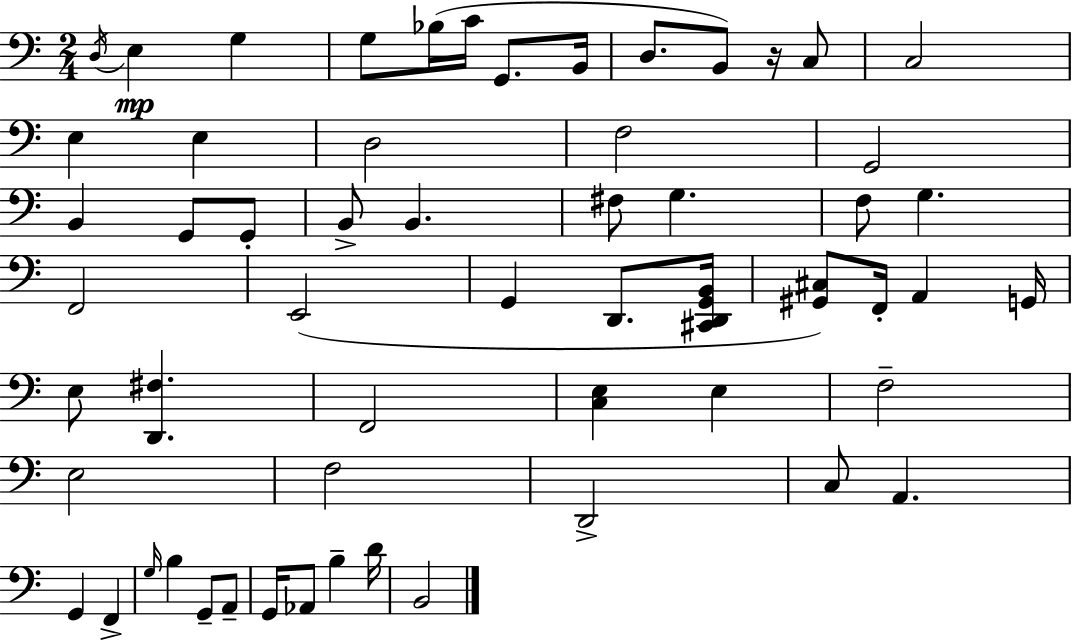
{D3/s} E3/q G3/q G3/e Bb3/s C4/s G2/e. B2/s D3/e. B2/e R/s C3/e C3/h E3/q E3/q D3/h F3/h G2/h B2/q G2/e G2/e B2/e B2/q. F#3/e G3/q. F3/e G3/q. F2/h E2/h G2/q D2/e. [C#2,D2,G2,B2]/s [G#2,C#3]/e F2/s A2/q G2/s E3/e [D2,F#3]/q. F2/h [C3,E3]/q E3/q F3/h E3/h F3/h D2/h C3/e A2/q. G2/q F2/q {G3/s} B3/q G2/e A2/e G2/s Ab2/e B3/q D4/s B2/h